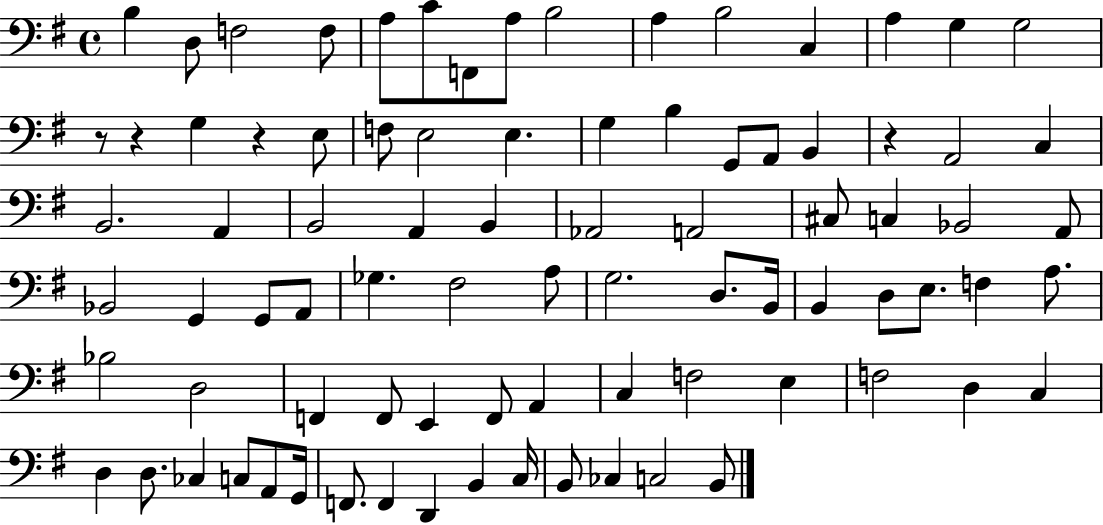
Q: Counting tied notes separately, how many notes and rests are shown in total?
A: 85